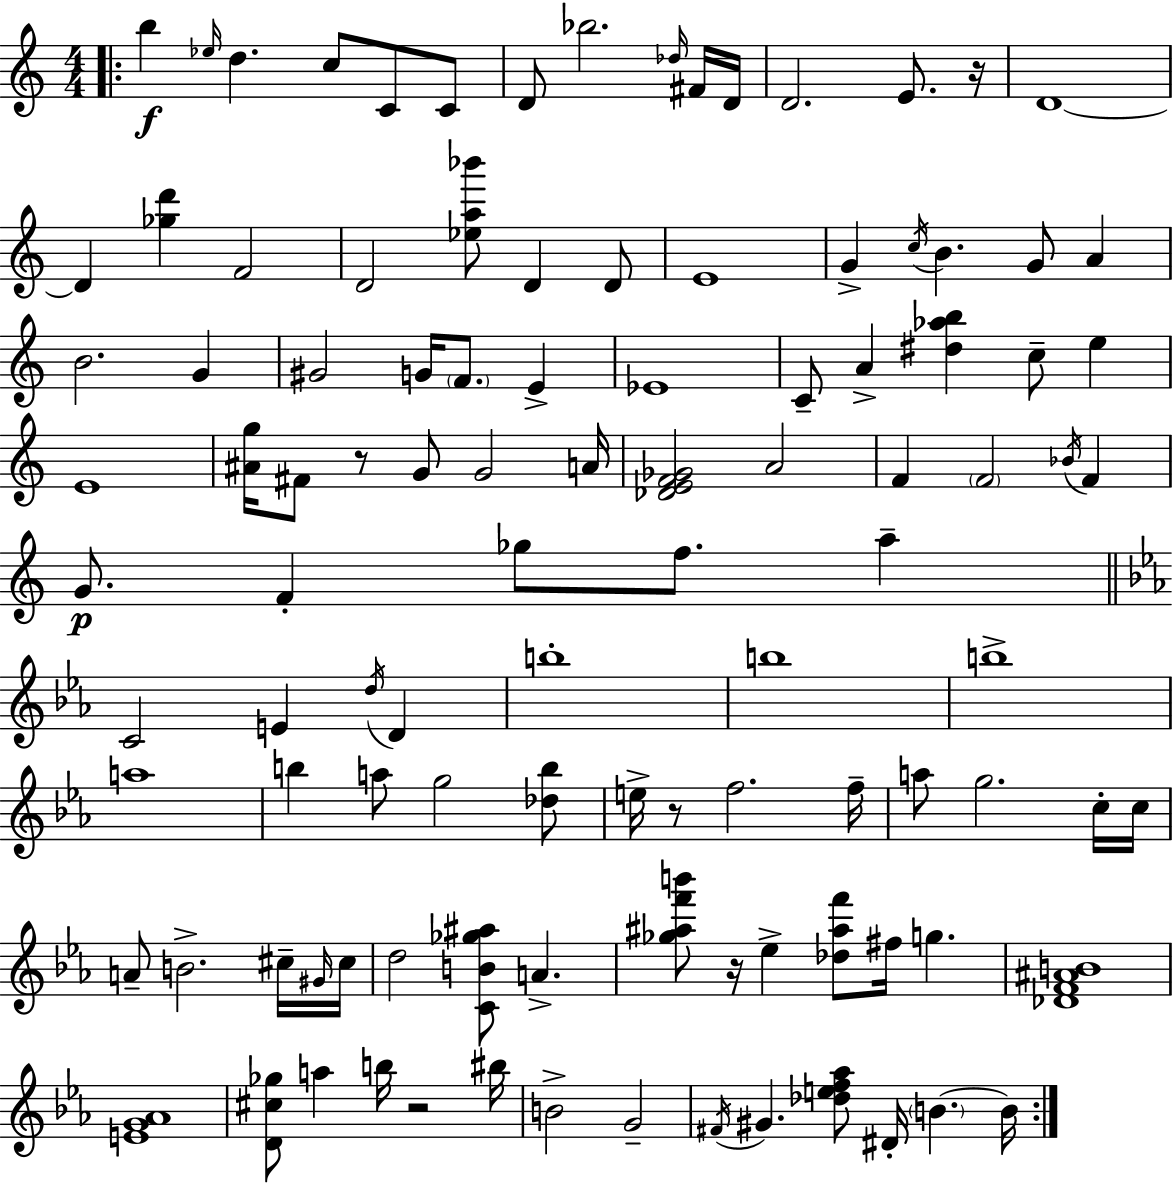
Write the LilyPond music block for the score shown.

{
  \clef treble
  \numericTimeSignature
  \time 4/4
  \key c \major
  \repeat volta 2 { \bar ".|:" b''4\f \grace { ees''16 } d''4. c''8 c'8 c'8 | d'8 bes''2. \grace { des''16 } fis'16 d'16 | d'2. e'8. r16 | d'1~ | \break d'4 <ges'' d'''>4 f'2 | d'2 <ees'' a'' bes'''>8 d'4 d'8 | e'1 | g'4-> \acciaccatura { c''16 } b'4. g'8 a'4 | \break b'2. g'4 | gis'2 g'16 \parenthesize f'8. e'4-> | ees'1 | c'8-- a'4-> <dis'' aes'' b''>4 c''8-- e''4 | \break e'1 | <ais' g''>16 fis'8 r8 g'8 g'2 a'16 | <des' e' f' ges'>2 a'2 | f'4 \parenthesize f'2 \acciaccatura { bes'16 } f'4 | \break g'8.\p f'4-. ges''8 f''8. a''4-- | \bar "||" \break \key c \minor c'2 e'4 \acciaccatura { d''16 } d'4 | b''1-. | b''1 | b''1-> | \break a''1 | b''4 a''8 g''2 <des'' b''>8 | e''16-> r8 f''2. f''16-- | a''8 g''2. c''16-. c''16 | \break a'8-- b'2.-> cis''16-- \grace { gis'16 } cis''16 | d''2 <c' b' ges'' ais''>8 a'4.-> | <ges'' ais'' f''' b'''>8 r16 ees''4-> <des'' ais'' f'''>8 fis''16 g''4. | <des' f' ais' b'>1 | \break <e' g' aes'>1 | <d' cis'' ges''>8 a''4 b''16 r2 bis''16 | b'2-> g'2-- | \acciaccatura { fis'16 } gis'4. <des'' e'' f'' aes''>8 dis'16-. \parenthesize b'4.~ b'16 | \break }
}